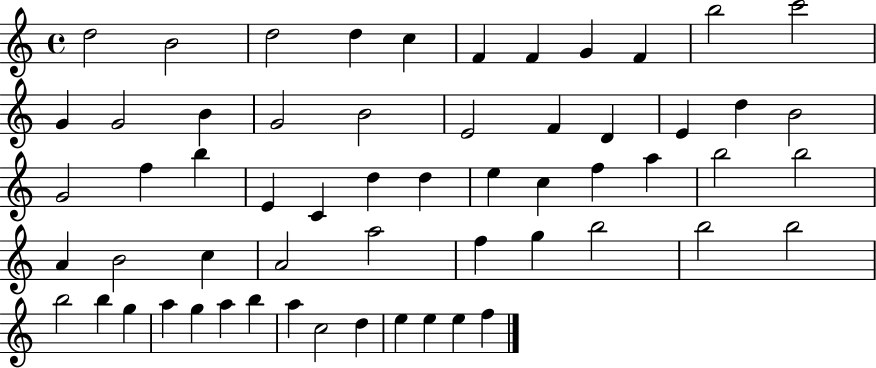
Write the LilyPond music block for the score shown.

{
  \clef treble
  \time 4/4
  \defaultTimeSignature
  \key c \major
  d''2 b'2 | d''2 d''4 c''4 | f'4 f'4 g'4 f'4 | b''2 c'''2 | \break g'4 g'2 b'4 | g'2 b'2 | e'2 f'4 d'4 | e'4 d''4 b'2 | \break g'2 f''4 b''4 | e'4 c'4 d''4 d''4 | e''4 c''4 f''4 a''4 | b''2 b''2 | \break a'4 b'2 c''4 | a'2 a''2 | f''4 g''4 b''2 | b''2 b''2 | \break b''2 b''4 g''4 | a''4 g''4 a''4 b''4 | a''4 c''2 d''4 | e''4 e''4 e''4 f''4 | \break \bar "|."
}